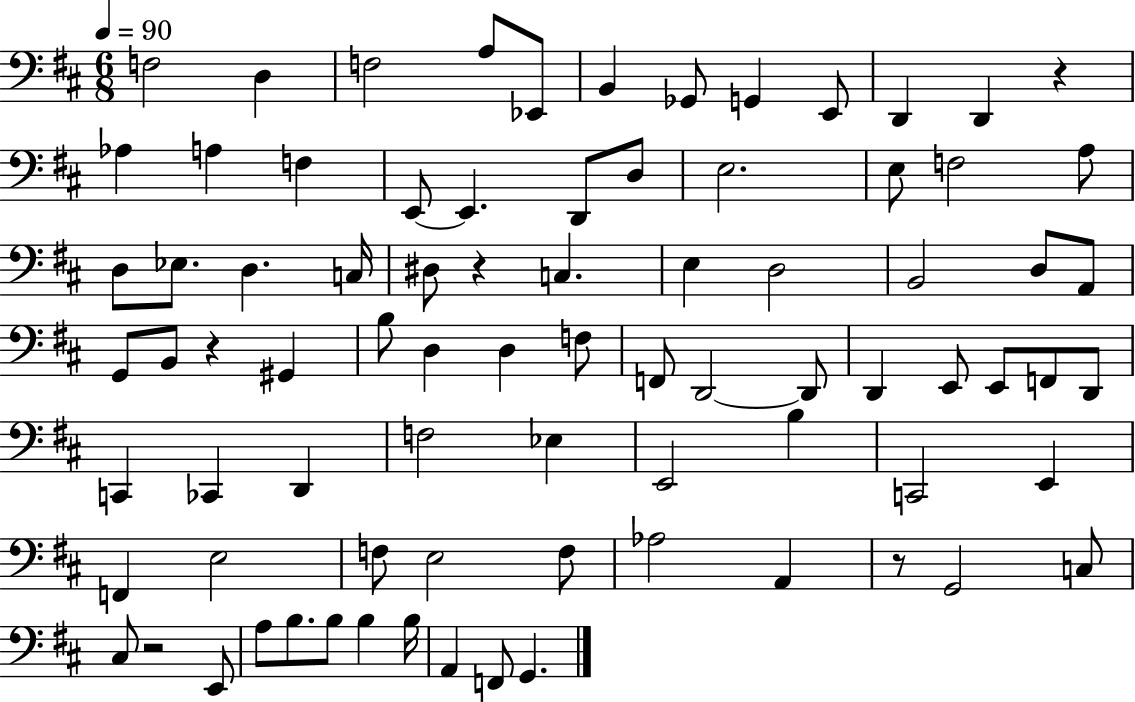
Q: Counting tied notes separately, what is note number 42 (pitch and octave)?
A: D2